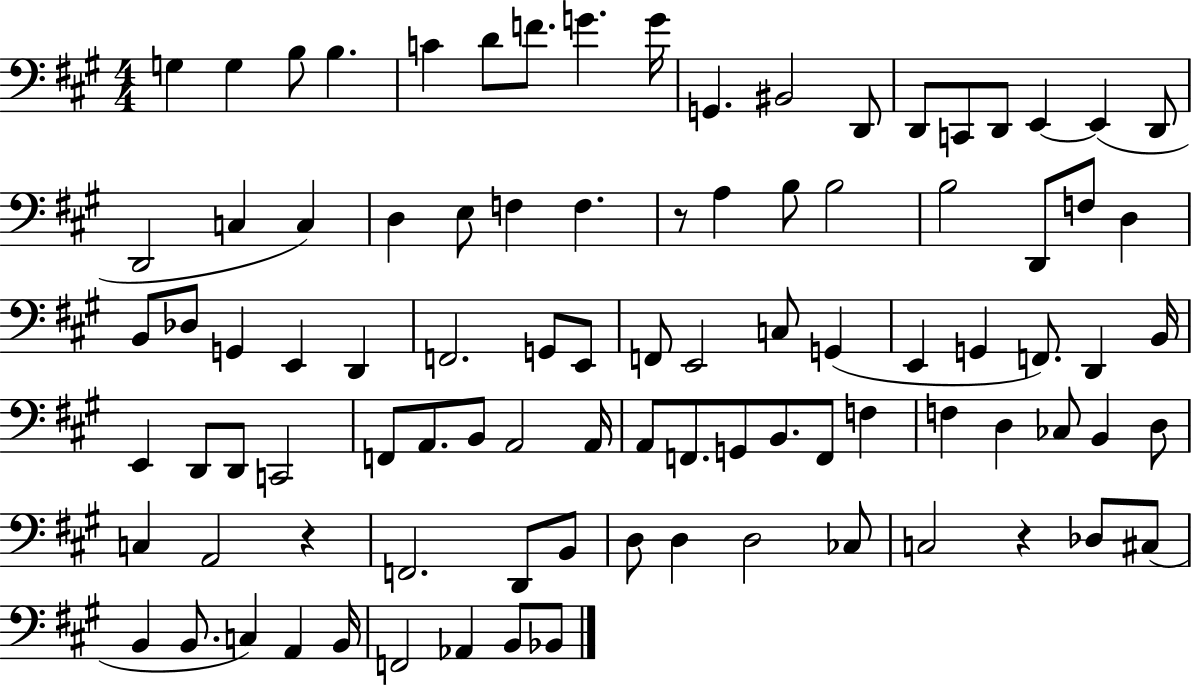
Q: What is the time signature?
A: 4/4